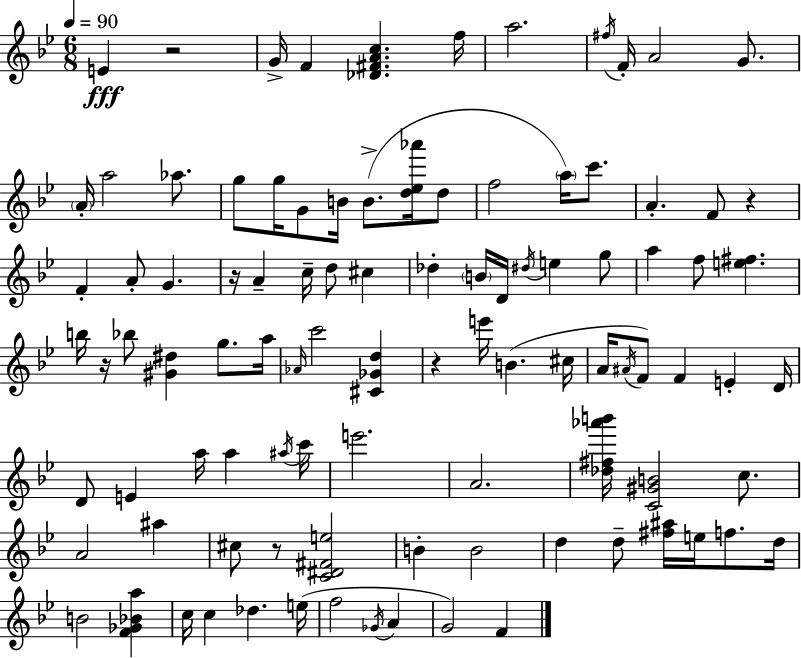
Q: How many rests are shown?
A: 6